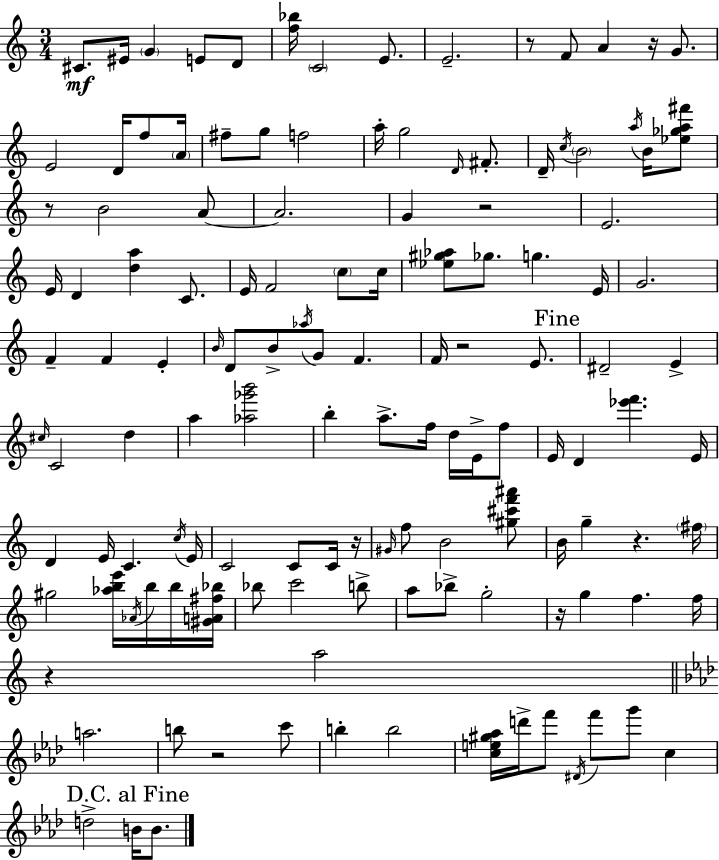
C#4/e. E#4/s G4/q E4/e D4/e [F5,Bb5]/s C4/h E4/e. E4/h. R/e F4/e A4/q R/s G4/e. E4/h D4/s F5/e A4/s F#5/e G5/e F5/h A5/s G5/h {D4/s} F#4/e. D4/s {C5/s} B4/h {A5/s} B4/s [Eb5,Gb5,A5,F#6]/e R/e B4/h A4/e A4/h. G4/q R/h E4/h. E4/s D4/q [D5,A5]/q C4/e. E4/s F4/h C5/e C5/s [Eb5,G#5,Ab5]/e Gb5/e. G5/q. E4/s G4/h. F4/q F4/q E4/q {B4/s} D4/e B4/e {Ab5/s} G4/e F4/q. F4/s R/h E4/e. D#4/h E4/q {C#5/s} C4/h D5/q A5/q [Ab5,Gb6,B6]/h B5/q A5/e. F5/s D5/s E4/s F5/e E4/s D4/q [Eb6,F6]/q. E4/s D4/q E4/s C4/q. {C5/s} E4/s C4/h C4/e C4/s R/s {G#4/s} F5/e B4/h [G#5,C#6,F6,A#6]/e B4/s G5/q R/q. F#5/s G#5/h [Ab5,B5,E6]/s {Ab4/s} B5/s B5/s [G#4,A4,F#5,Bb5]/s Bb5/e C6/h B5/e A5/e Bb5/e G5/h R/s G5/q F5/q. F5/s R/q A5/h A5/h. B5/e R/h C6/e B5/q B5/h [C5,E5,G#5,Ab5]/s D6/s F6/e {D#4/s} F6/e G6/e C5/q D5/h B4/s B4/e.